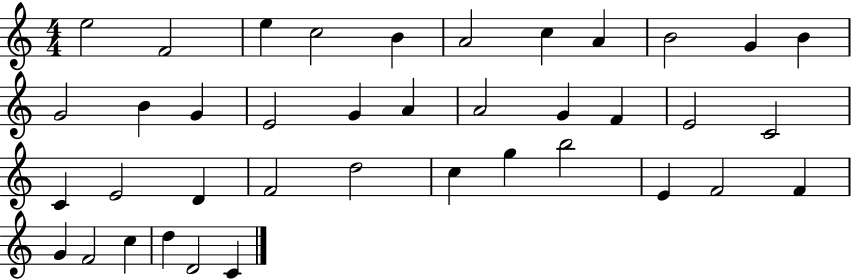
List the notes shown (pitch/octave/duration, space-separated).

E5/h F4/h E5/q C5/h B4/q A4/h C5/q A4/q B4/h G4/q B4/q G4/h B4/q G4/q E4/h G4/q A4/q A4/h G4/q F4/q E4/h C4/h C4/q E4/h D4/q F4/h D5/h C5/q G5/q B5/h E4/q F4/h F4/q G4/q F4/h C5/q D5/q D4/h C4/q